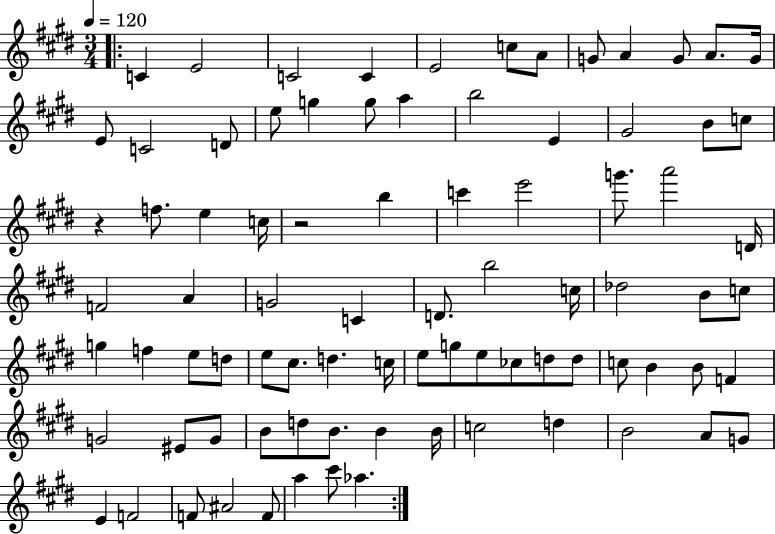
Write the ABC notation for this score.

X:1
T:
M:3/4
L:1/8
Q:1/4=120
K:E
|: =C2 E4 | =C4 =C2 | E4 =c A | =G A2 =G A3/2 =G/2 |
E =C4 =D | e =g2 =g a2 | b4 E2 | G4 B =c |
z2 =f3/2 e2 =c/2 | z4 b2 | =c'2 e'4 | =g'3/2 a'4 =D/2 |
=F4 A2 | =G4 =C2 | =D3/2 b4 =c/2 | _d4 B =c |
=g2 =f2 e =d | e c3/2 =d3 =c/2 | e =g e _c =d =d | =c B2 B =F2 |
=G4 ^E =G | B =d B3/2 B2 B/2 | =c4 =d2 | B4 A =G |
E2 =F4 | =F ^A4 =F | a2 c' _a3 :|